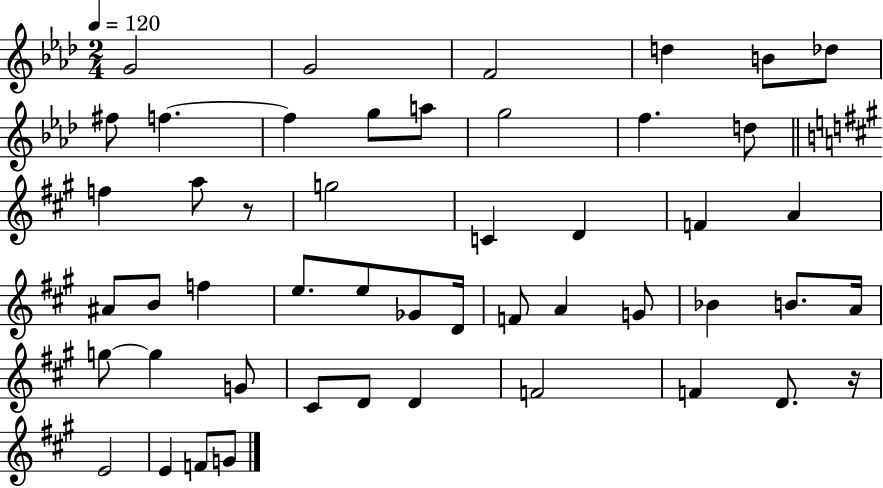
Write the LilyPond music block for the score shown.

{
  \clef treble
  \numericTimeSignature
  \time 2/4
  \key aes \major
  \tempo 4 = 120
  g'2 | g'2 | f'2 | d''4 b'8 des''8 | \break fis''8 f''4.~ | f''4 g''8 a''8 | g''2 | f''4. d''8 | \break \bar "||" \break \key a \major f''4 a''8 r8 | g''2 | c'4 d'4 | f'4 a'4 | \break ais'8 b'8 f''4 | e''8. e''8 ges'8 d'16 | f'8 a'4 g'8 | bes'4 b'8. a'16 | \break g''8~ g''4 g'8 | cis'8 d'8 d'4 | f'2 | f'4 d'8. r16 | \break e'2 | e'4 f'8 g'8 | \bar "|."
}